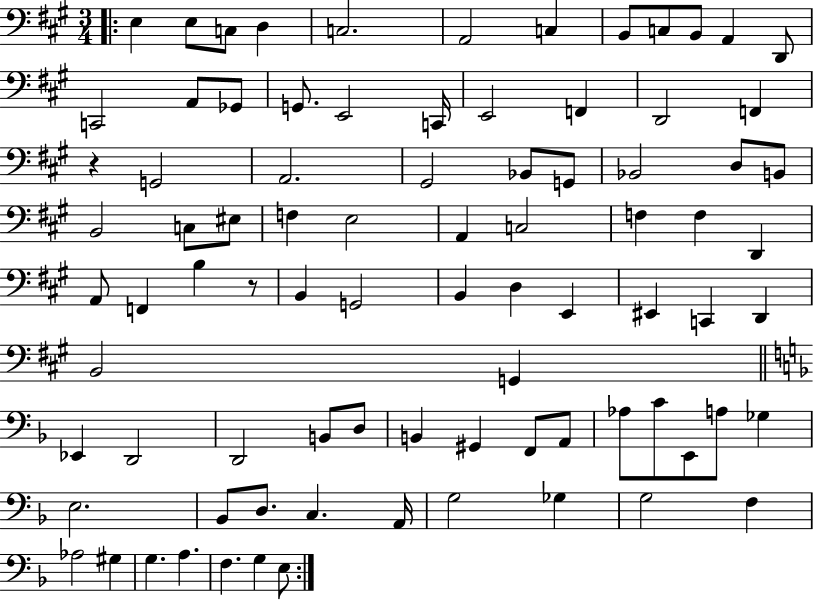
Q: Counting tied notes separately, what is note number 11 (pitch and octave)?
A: A2